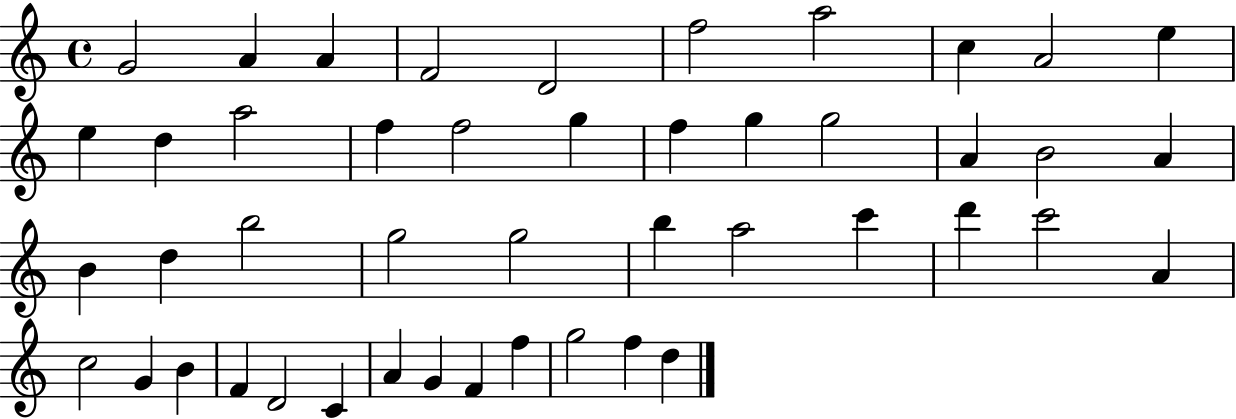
X:1
T:
M:C
L:1/8
K:C
G4 A2 A2 | F4 D4 | f4 a4 | c2 A4 e2 |
e2 d2 a4 | f2 f4 g2 | f2 g2 g4 | A2 B4 A2 |
B2 d2 b4 | g4 g4 | b2 a4 c'2 | d'2 c'4 A2 |
c4 G2 B2 | F2 D4 C2 | A2 G2 F2 f2 | g4 f2 d2 |]